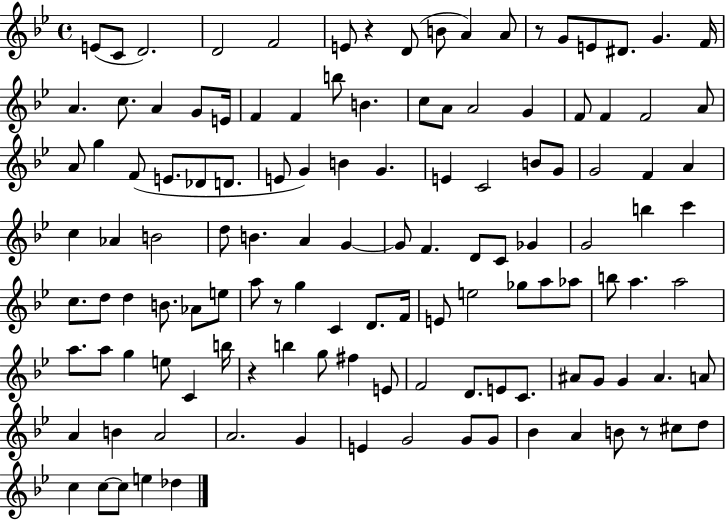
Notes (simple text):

E4/e C4/e D4/h. D4/h F4/h E4/e R/q D4/e B4/e A4/q A4/e R/e G4/e E4/e D#4/e. G4/q. F4/s A4/q. C5/e. A4/q G4/e E4/s F4/q F4/q B5/e B4/q. C5/e A4/e A4/h G4/q F4/e F4/q F4/h A4/e A4/e G5/q F4/e E4/e. Db4/e D4/e. E4/e G4/q B4/q G4/q. E4/q C4/h B4/e G4/e G4/h F4/q A4/q C5/q Ab4/q B4/h D5/e B4/q. A4/q G4/q G4/e F4/q. D4/e C4/e Gb4/q G4/h B5/q C6/q C5/e. D5/e D5/q B4/e. Ab4/e E5/e A5/e R/e G5/q C4/q D4/e. F4/s E4/e E5/h Gb5/e A5/e Ab5/e B5/e A5/q. A5/h A5/e. A5/e G5/q E5/e C4/q B5/s R/q B5/q G5/e F#5/q E4/e F4/h D4/e. E4/e C4/e. A#4/e G4/e G4/q A#4/q. A4/e A4/q B4/q A4/h A4/h. G4/q E4/q G4/h G4/e G4/e Bb4/q A4/q B4/e R/e C#5/e D5/e C5/q C5/e C5/e E5/q Db5/q